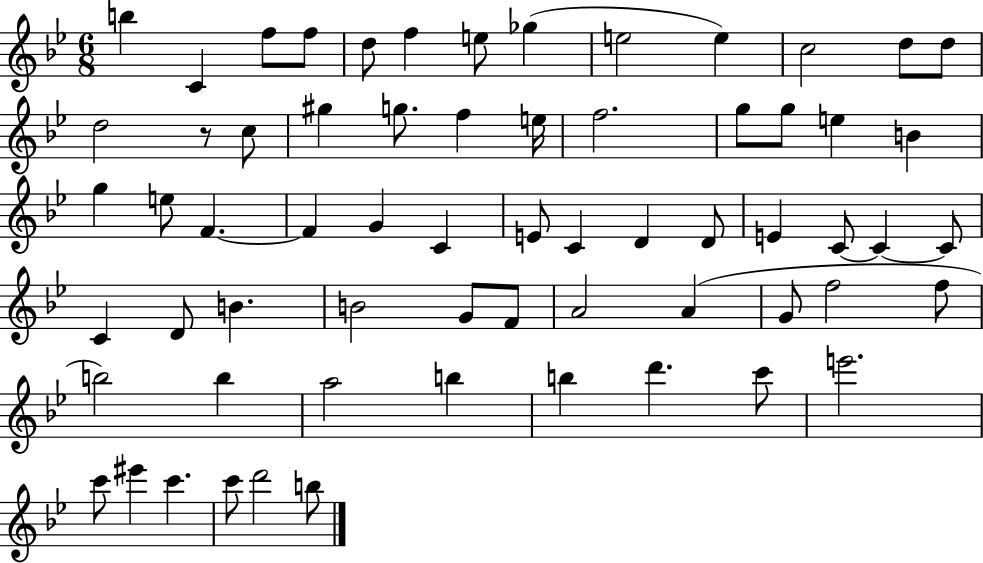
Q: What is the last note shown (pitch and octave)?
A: B5